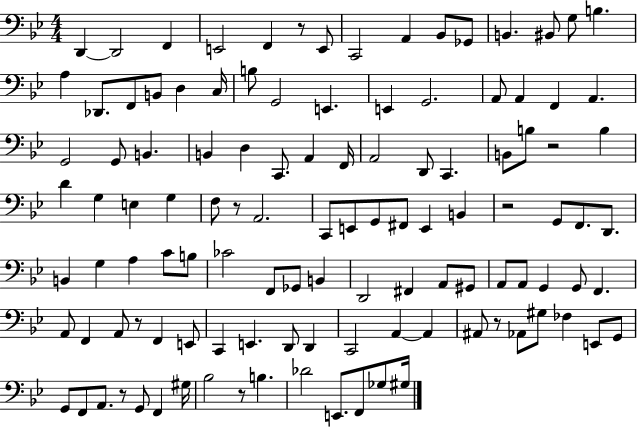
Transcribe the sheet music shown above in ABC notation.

X:1
T:
M:4/4
L:1/8
K:Bb clef=bass
D,,2- D,,4 F,,2 | =E,,4 F,,2 z =E,, | C,,4 A,,2 B,, _G,, | =B,,3 ^B,, G, =B,3 |
A,2 _D,,3/2 F,, =B,, =D,2 C,/2 | =B, G,,4 =E,,3 | =E,,2 G,,6 | A,, A,,2 F,,2 A,,3 |
G,,4 G,, =B,,3 | =B,,2 D,2 C,,3/2 A,,2 F,,/2 | A,,4 D,, C,,3 | =B,, =B, z4 =B,2 |
D2 G,2 =E,2 G,2 | F, z A,,6 | C,, =E,, G,, ^F,, =E,,2 =B,,2 | z4 G,, F,,3/2 D,,3/2 |
=B,,2 G,2 A,2 C =B, | _C4 F,, _G,, =B,,2 | D,,4 ^F,,2 A,, ^G,, | A,, A,, G,,2 G,, F,,3 |
A,, F,,2 A,, z F,,2 =E,, | C,,2 =E,,3 D,, D,,2 | C,,4 A,,2- A,,2 | ^A,, z _A,, ^G, _F,2 =E,, =G,, |
G,, F,, A,,3/2 z G,, F,,2 ^G,/2 | B,4 z =B,3 | _D4 =E,,3/2 F,, _G, ^G,/2 |]